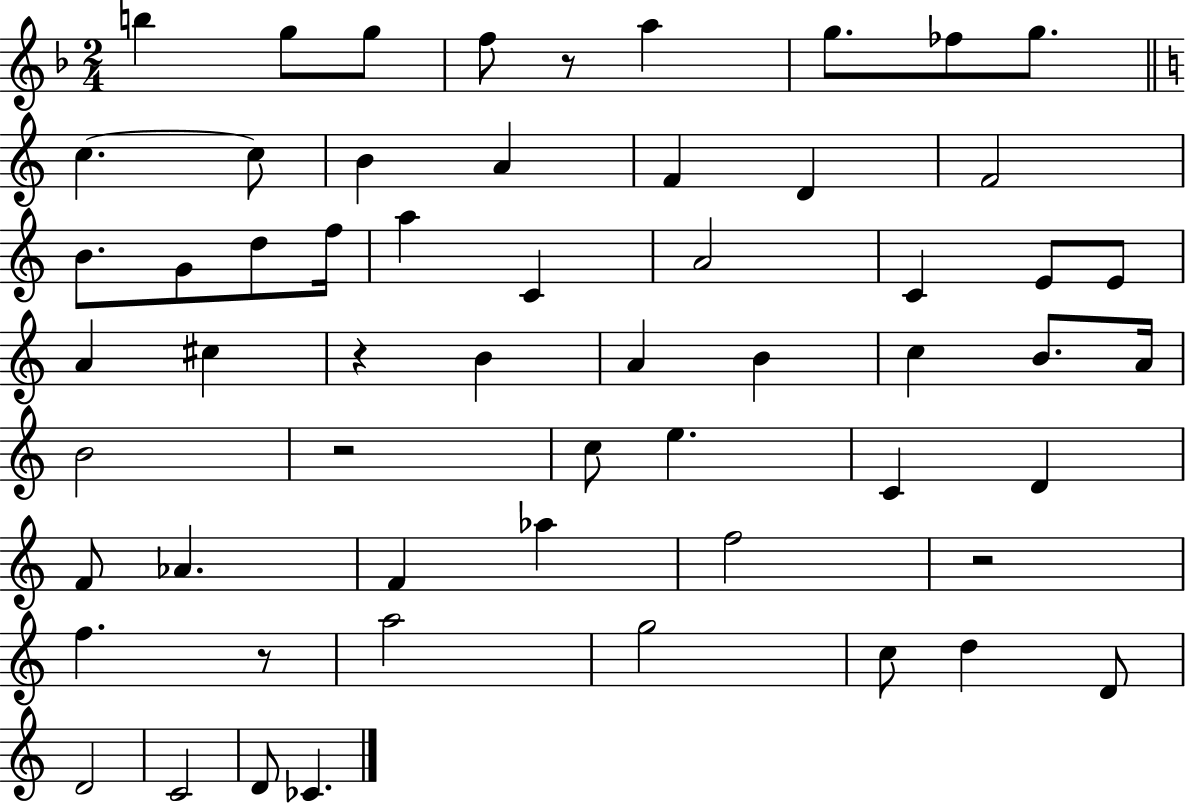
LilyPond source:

{
  \clef treble
  \numericTimeSignature
  \time 2/4
  \key f \major
  b''4 g''8 g''8 | f''8 r8 a''4 | g''8. fes''8 g''8. | \bar "||" \break \key c \major c''4.~ c''8 | b'4 a'4 | f'4 d'4 | f'2 | \break b'8. g'8 d''8 f''16 | a''4 c'4 | a'2 | c'4 e'8 e'8 | \break a'4 cis''4 | r4 b'4 | a'4 b'4 | c''4 b'8. a'16 | \break b'2 | r2 | c''8 e''4. | c'4 d'4 | \break f'8 aes'4. | f'4 aes''4 | f''2 | r2 | \break f''4. r8 | a''2 | g''2 | c''8 d''4 d'8 | \break d'2 | c'2 | d'8 ces'4. | \bar "|."
}